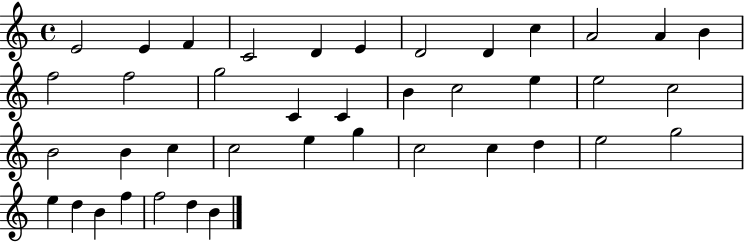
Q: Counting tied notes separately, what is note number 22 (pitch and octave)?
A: C5